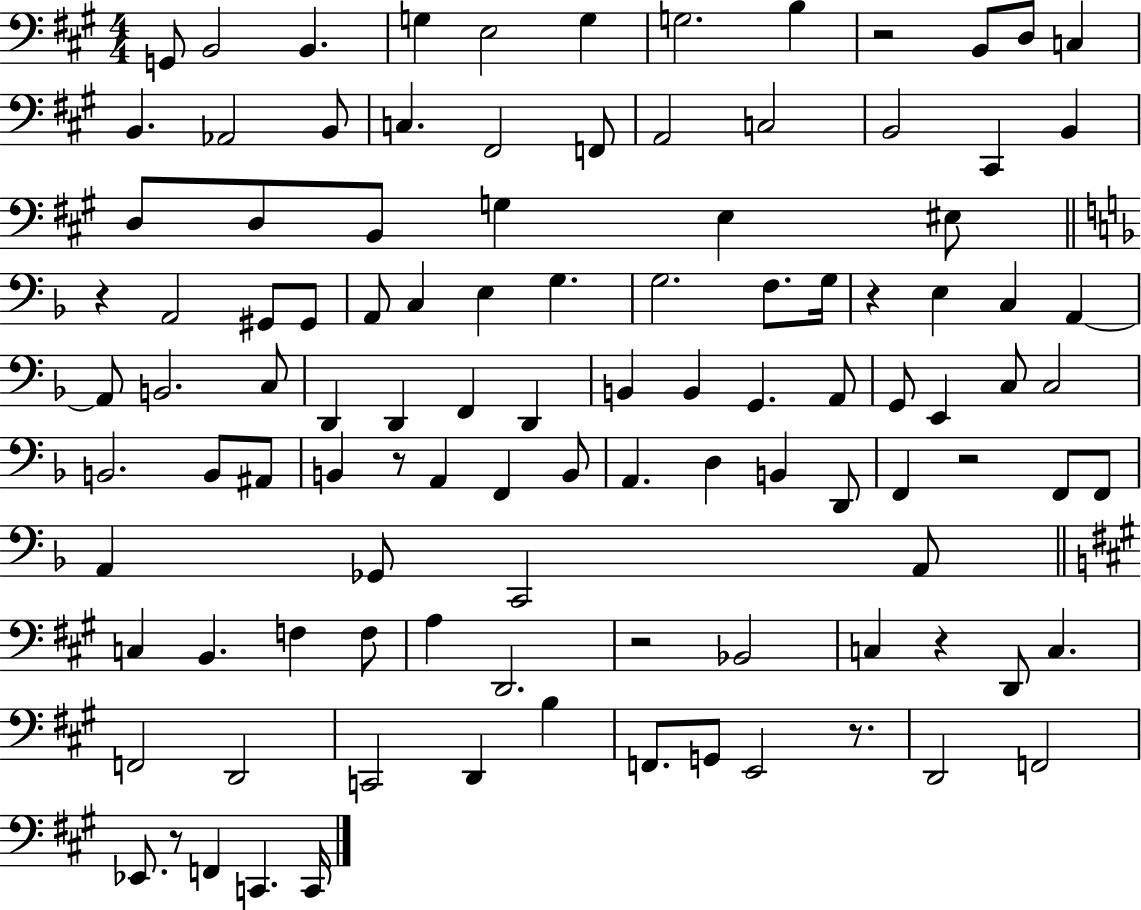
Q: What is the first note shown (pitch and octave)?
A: G2